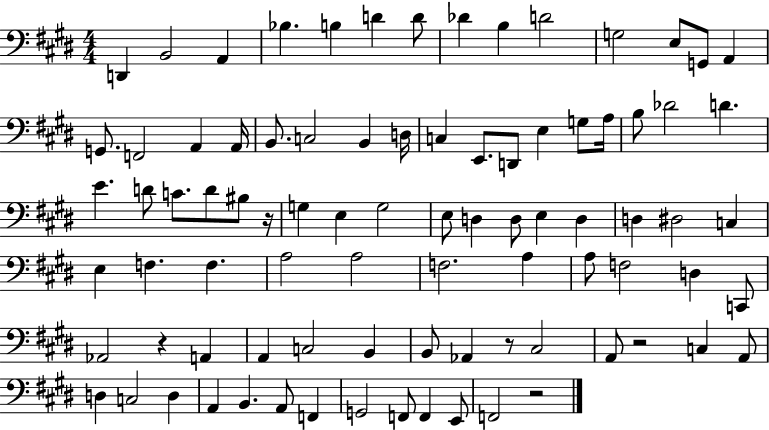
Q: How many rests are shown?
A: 5